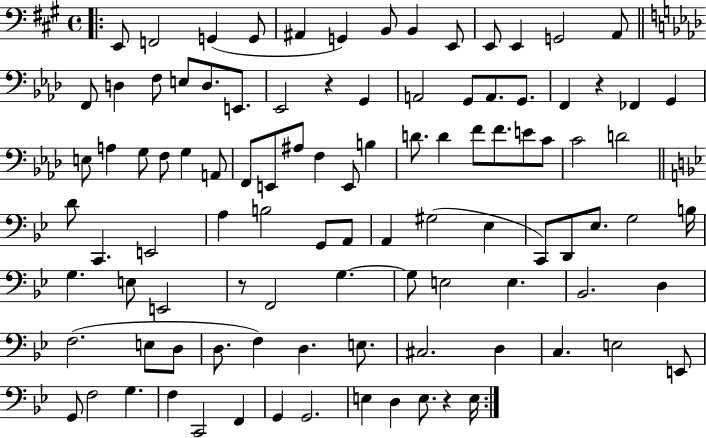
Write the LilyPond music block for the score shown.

{
  \clef bass
  \time 4/4
  \defaultTimeSignature
  \key a \major
  \repeat volta 2 { \bar ".|:" e,8 f,2 g,4( g,8 | ais,4 g,4) b,8 b,4 e,8 | e,8 e,4 g,2 a,8 | \bar "||" \break \key aes \major f,8 d4 f8 e8 d8. e,8. | ees,2 r4 g,4 | a,2 g,8 a,8. g,8. | f,4 r4 fes,4 g,4 | \break e8 a4 g8 f8 g4 a,8 | f,8 e,8 ais8 f4 e,8 b4 | d'8. d'4 f'8 f'8. e'8 c'8 | c'2 d'2 | \break \bar "||" \break \key bes \major d'8 c,4. e,2 | a4 b2 g,8 a,8 | a,4 gis2( ees4 | c,8) d,8 ees8. g2 b16 | \break g4. e8 e,2 | r8 f,2 g4.~ | g8 e2 e4. | bes,2. d4 | \break f2.( e8 d8 | d8. f4) d4. e8. | cis2. d4 | c4. e2 e,8 | \break g,8 f2 g4. | f4 c,2 f,4 | g,4 g,2. | e4 d4 e8. r4 e16 | \break }
}